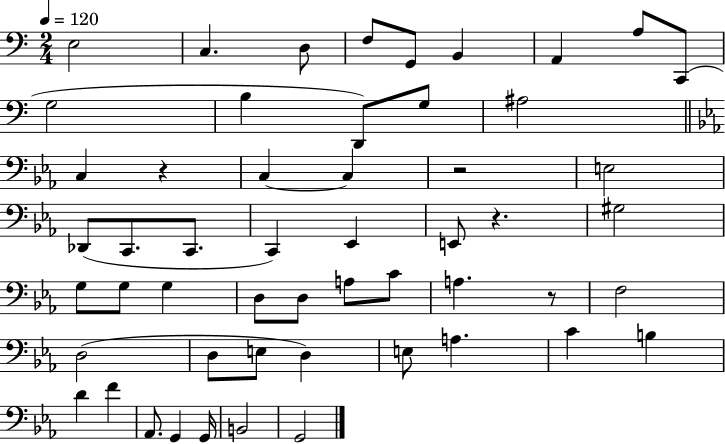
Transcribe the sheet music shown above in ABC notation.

X:1
T:
M:2/4
L:1/8
Q:1/4=120
K:C clef=bass
E,4 | C,3 D, | F, G,, B,,2 | A,,2 A, (C,, |
G,4 | B,2 D,,) G, | ^A,4 ||
K:Eb clef=bass
C,2 z2 | C,2- C,2 | z4 | =E,4 |
(_D,, C,,3/2 C,,3/2 | C,,2) E,,2 | =E,, z3 | ^G,4 |
G, G, G,2 | D, D, =A, C | =A,3 z | F,4 |
(D,4 | D, =E, D,2) | =E, =A,3 | C2 =B,2 |
D2 F2 | A,,3/2 G,,2 G,,/2 | =B,,4 | G,,4 |]